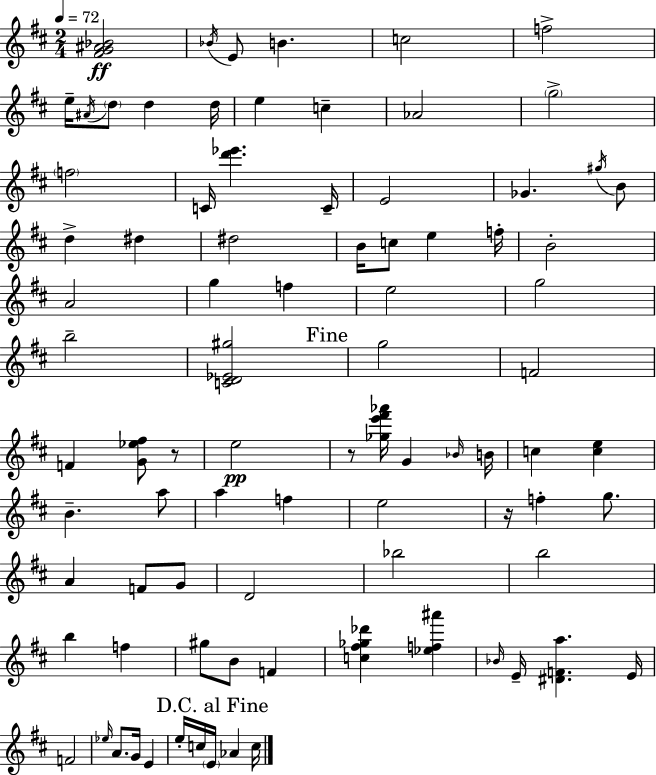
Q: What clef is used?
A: treble